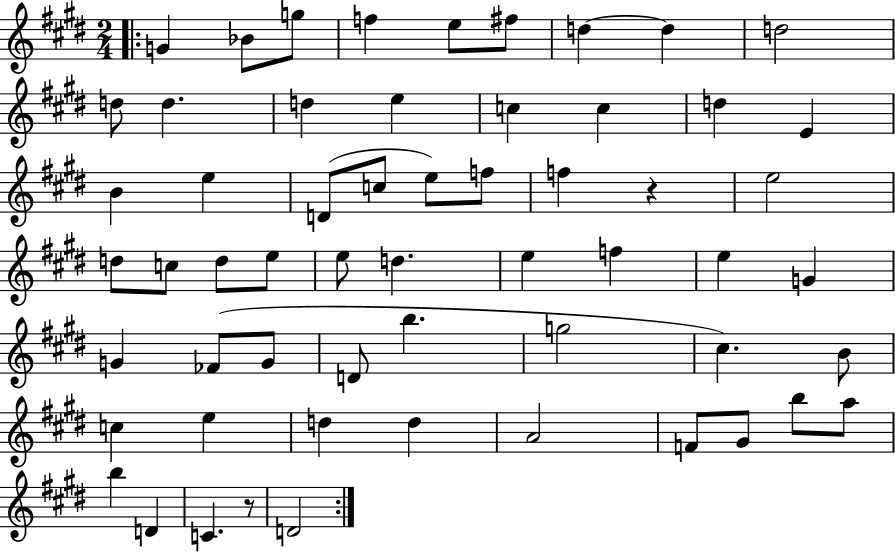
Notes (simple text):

G4/q Bb4/e G5/e F5/q E5/e F#5/e D5/q D5/q D5/h D5/e D5/q. D5/q E5/q C5/q C5/q D5/q E4/q B4/q E5/q D4/e C5/e E5/e F5/e F5/q R/q E5/h D5/e C5/e D5/e E5/e E5/e D5/q. E5/q F5/q E5/q G4/q G4/q Fb4/e G4/e D4/e B5/q. G5/h C#5/q. B4/e C5/q E5/q D5/q D5/q A4/h F4/e G#4/e B5/e A5/e B5/q D4/q C4/q. R/e D4/h